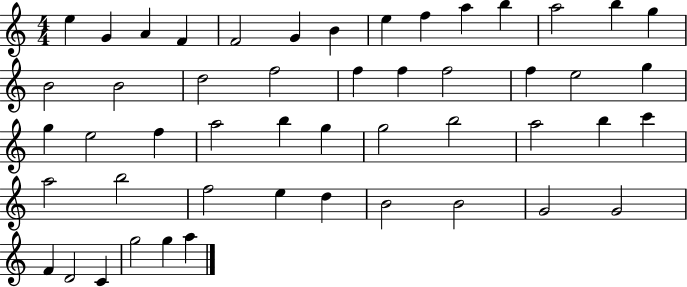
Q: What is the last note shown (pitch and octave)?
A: A5